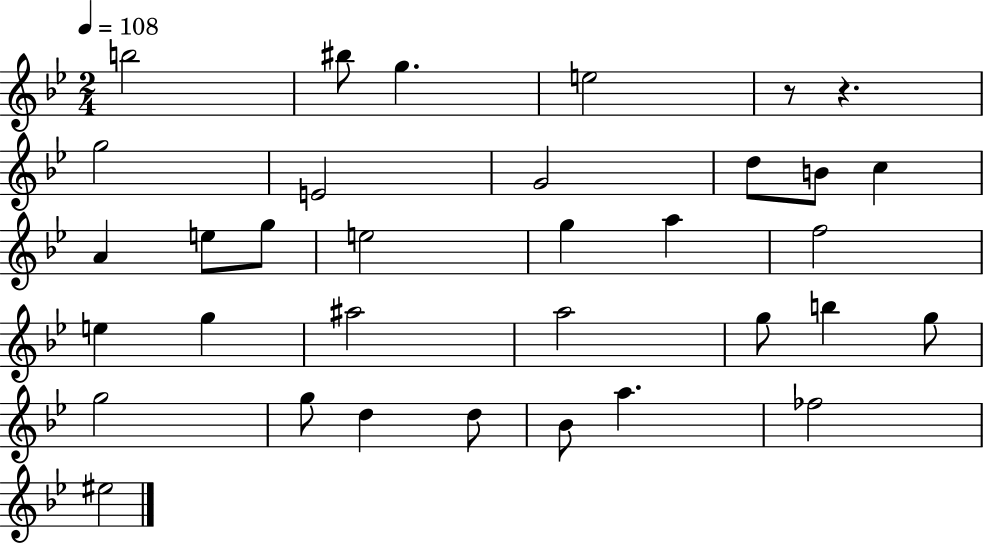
X:1
T:
M:2/4
L:1/8
Q:1/4=108
K:Bb
=b4 | ^b g3 | =e4 | z z3 |
g4 | =E4 | G4 | d =B c2 |
A2 =e g | =e4 | g2 a2 | f4 |
=e2 g2 | ^a4 | a4 | g =b2 g |
g4 | g d2 d | B a3 | _f4 |
^e4 |]